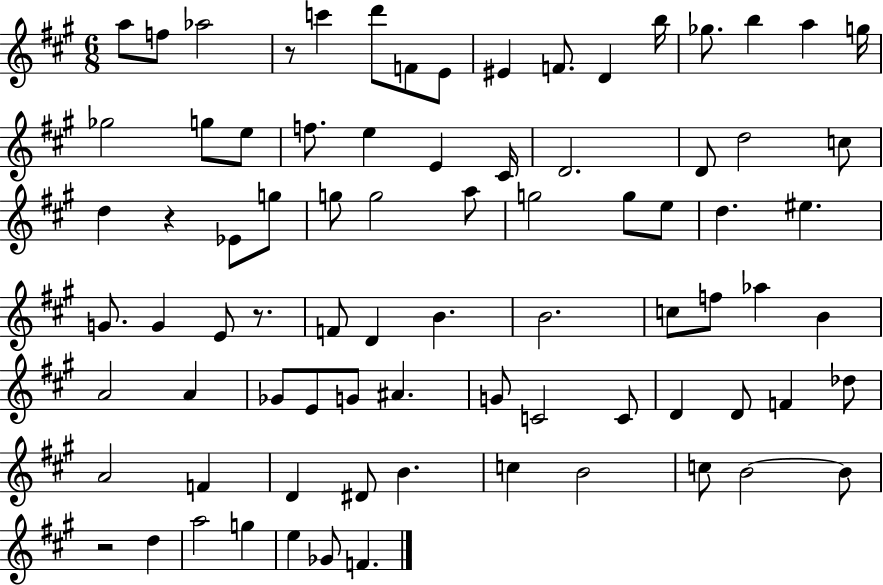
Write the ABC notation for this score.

X:1
T:
M:6/8
L:1/8
K:A
a =f _a4 | z =c'2 d' =F E | ^E2 =F3/2 D2 b/2 | _g3/2 b2 a2 =g/2 |
_g4 =g e | =f3/2 e2 E2 C/2 | D6 | D d4 =c |
d2 z2 _E =g | =g =g4 a | =g4 =g e | d3 ^e3 |
=G3/2 =G2 E z3/2 | =F D2 B3 | B6 | =c =f _a2 B2 |
A4 A2 | _G E =G ^A3 | =G =C4 =C | D2 D =F2 _d |
A4 =F2 | D2 ^D B3 | =c2 B4 | =c B4- B |
z4 d2 | a4 =g2 | e2 _G =F3 |]